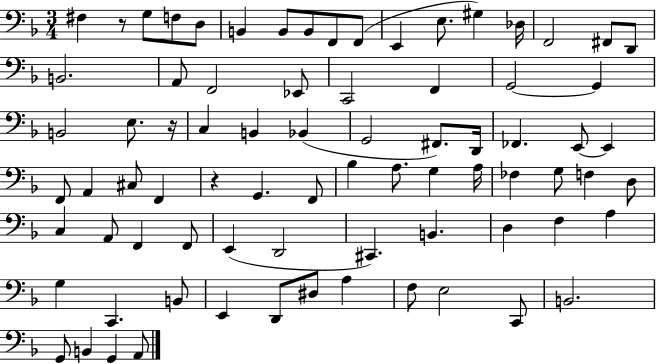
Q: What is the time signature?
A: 3/4